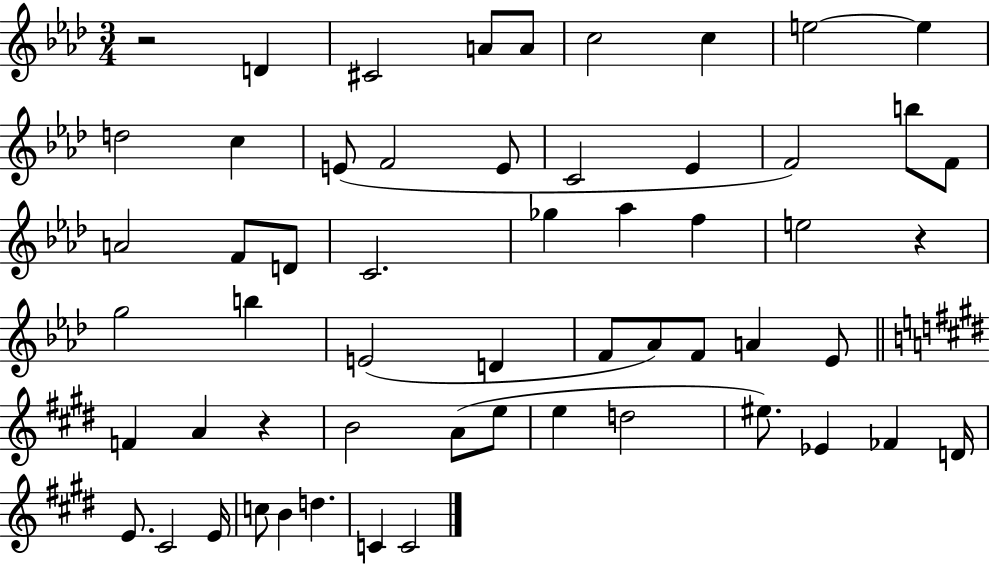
R/h D4/q C#4/h A4/e A4/e C5/h C5/q E5/h E5/q D5/h C5/q E4/e F4/h E4/e C4/h Eb4/q F4/h B5/e F4/e A4/h F4/e D4/e C4/h. Gb5/q Ab5/q F5/q E5/h R/q G5/h B5/q E4/h D4/q F4/e Ab4/e F4/e A4/q Eb4/e F4/q A4/q R/q B4/h A4/e E5/e E5/q D5/h E#5/e. Eb4/q Fb4/q D4/s E4/e. C#4/h E4/s C5/e B4/q D5/q. C4/q C4/h